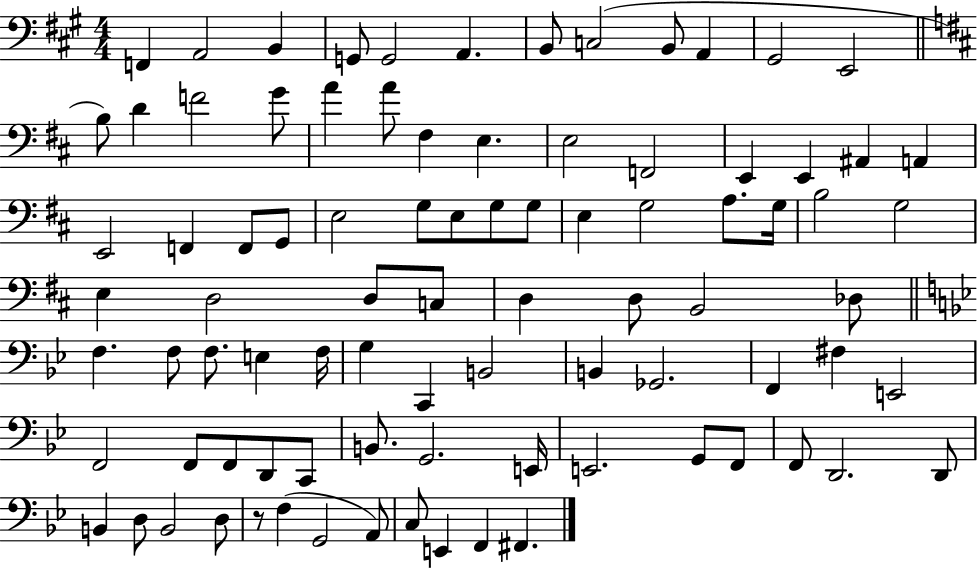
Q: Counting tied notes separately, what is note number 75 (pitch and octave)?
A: D2